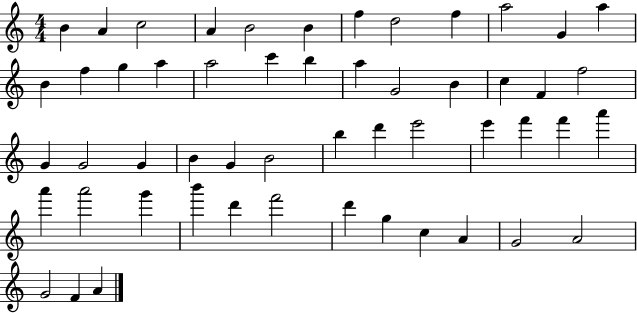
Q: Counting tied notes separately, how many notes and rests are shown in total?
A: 53